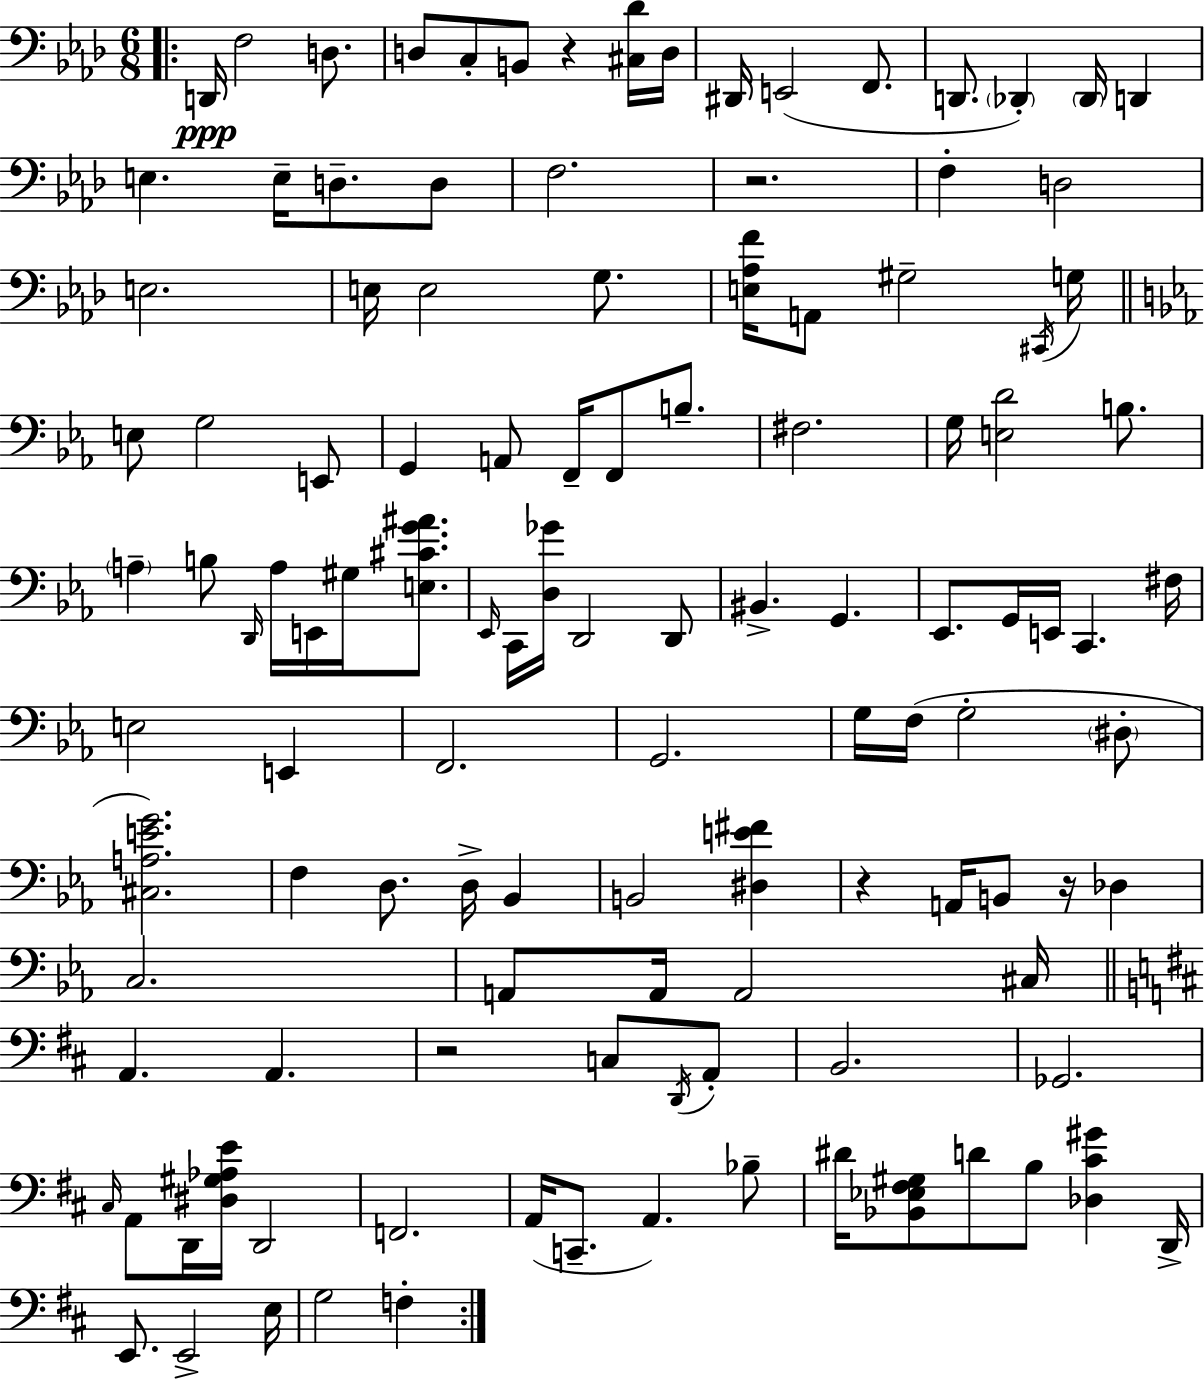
X:1
T:
M:6/8
L:1/8
K:Fm clef=bass
|: !ppp!=D,,/2 F,4 =D,3/2 | =D, .C, =B,, z2 [^C,_D]/2 =D,/2 | ^D,,/2 (=E,,4 F,,3/2 | =D,,3/2 ._D,,2) _D,,/2 =D,,2 |
=E,3 !tenuto!=E,/2 !tenuto!=D,3/2 =D, | F,6 | z6 | .F,2 =D,4 |
=E,6 | =E,/2 =E,4 G,3/2 | [=E,A,F]/2 =A,, !tenuto!^G,4 {/^C,,/2} =G,/2 ||
K:Cm clef=bass
=E, G,4 =E,, | G,,2 =A,, !tenuto!F,,/2 F,, !tenuto!=B,3/2 | ^F,6 | G,/2 [=E,D]4 =B,3/2 |
!tenuto!=A,2 =B, {D,,/2} =A,/2 =E,,/2 ^G,/2 [=E,^C=G^A]3/2 | {E,,/2} C,,/2 [D,_G]/2 D,,4 D,, | !accent!^B,,3 G,,3 | E,,3/2 G,,/2 =E,,/2 C,,3 ^F,/2 |
=E,4 =E,,2 | F,,6 | G,,6 | G,/2 (F,/2 .G,4 .^D, |
[^C,=A,=EG]6) | F,2 D,3/2 !accent!D,/2 B,,2 | =B,,4 [^D,=E^F]2 | z2 =A,,/2 =B,, z/2 _D,2 |
C,6 | =A,, =A,,/2 =A,,4 ^C,/2 ||
K:Bm clef=bass
A,,3 A,,3 | z4 =C, {/D,,/2} .A,, | B,,6 | _G,,6 |
{C,/2} A,, D,,/2 [^D,^G,_A,E]/2 =D,,4 | =F,,6 | (A,,/2 !tenuto!=C,,3/2 A,,3) !tenuto!_B, | ^D/2 [_B,,_E,F,^G,] =D =B, [_D,C^G]2 !accent!=D,,/2 |
E,,3/2 !accent!E,,4 E,/2 | G,4 .=F,2 :|